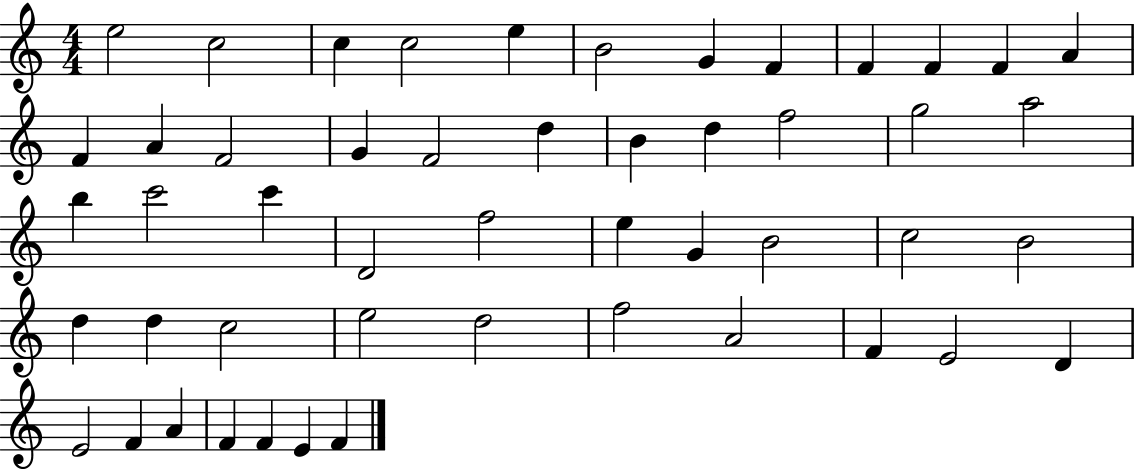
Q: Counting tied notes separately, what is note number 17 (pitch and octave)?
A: F4